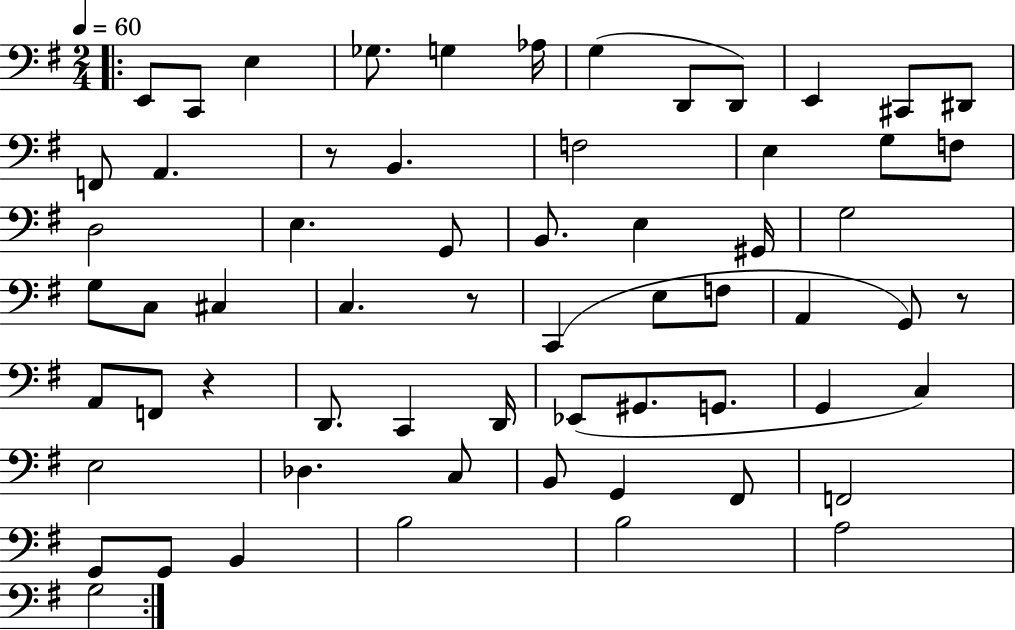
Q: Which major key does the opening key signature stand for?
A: G major